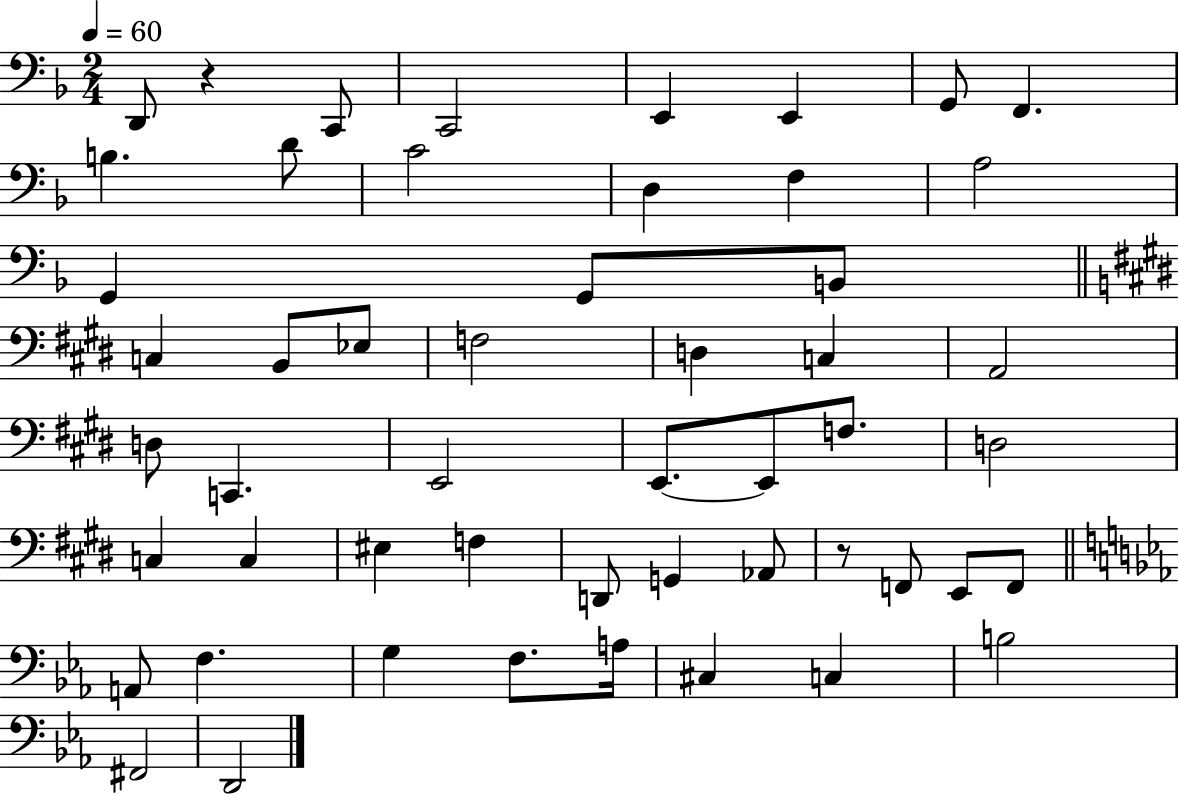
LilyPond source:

{
  \clef bass
  \numericTimeSignature
  \time 2/4
  \key f \major
  \tempo 4 = 60
  d,8 r4 c,8 | c,2 | e,4 e,4 | g,8 f,4. | \break b4. d'8 | c'2 | d4 f4 | a2 | \break g,4 g,8 b,8 | \bar "||" \break \key e \major c4 b,8 ees8 | f2 | d4 c4 | a,2 | \break d8 c,4. | e,2 | e,8.~ e,8 f8. | d2 | \break c4 c4 | eis4 f4 | d,8 g,4 aes,8 | r8 f,8 e,8 f,8 | \break \bar "||" \break \key c \minor a,8 f4. | g4 f8. a16 | cis4 c4 | b2 | \break fis,2 | d,2 | \bar "|."
}